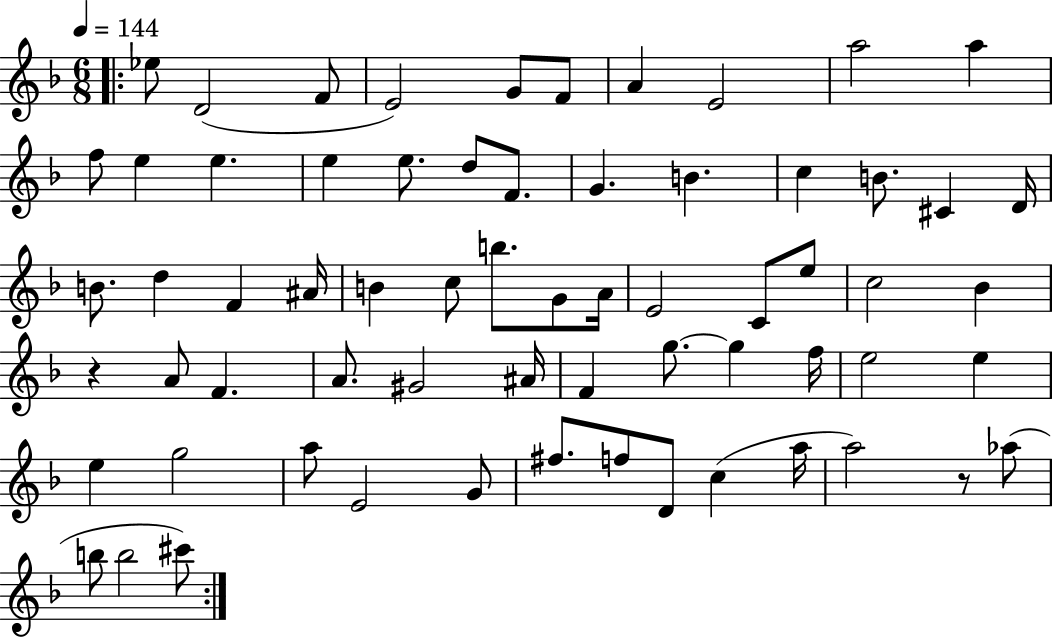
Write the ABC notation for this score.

X:1
T:
M:6/8
L:1/8
Q:1/4=144
K:F
|: _e (D4 F | E4) G F | A2 E4 | a4 a2 |
f e2 e3 | e2 e3/2 d F3/2 | G3 =B3 | c2 =B3/2 ^C2 D/2 |
=B3/2 d2 F2 ^A/2 | =B2 c =b3/2 G A/2 | E4 C e | c4 B2 |
z2 A F3 | A3/2 ^G4 ^A/2 | F2 g3/2- g2 f/2 | e4 e2 |
e2 g4 | a E4 G | ^f3/2 =f D (c2 a/2 | a4) z (_a |
=b =b4 ^c') :|